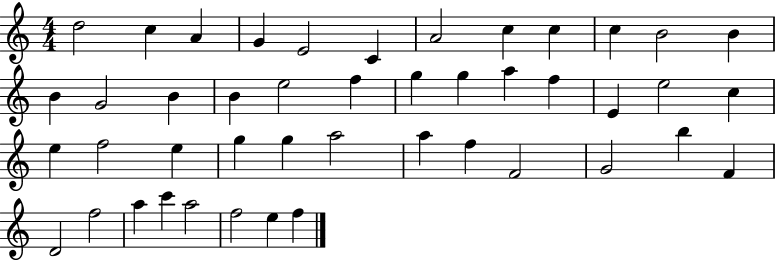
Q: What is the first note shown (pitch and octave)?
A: D5